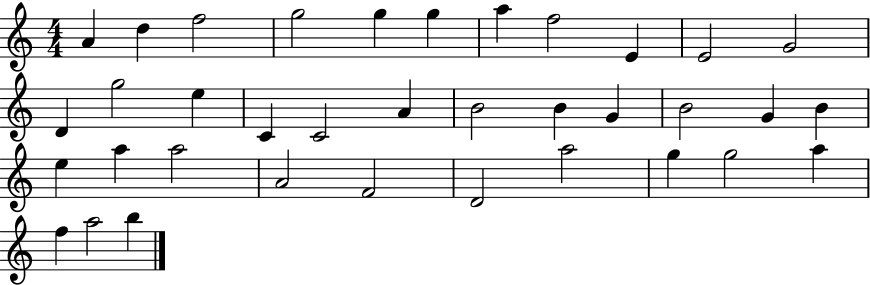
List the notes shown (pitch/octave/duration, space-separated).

A4/q D5/q F5/h G5/h G5/q G5/q A5/q F5/h E4/q E4/h G4/h D4/q G5/h E5/q C4/q C4/h A4/q B4/h B4/q G4/q B4/h G4/q B4/q E5/q A5/q A5/h A4/h F4/h D4/h A5/h G5/q G5/h A5/q F5/q A5/h B5/q